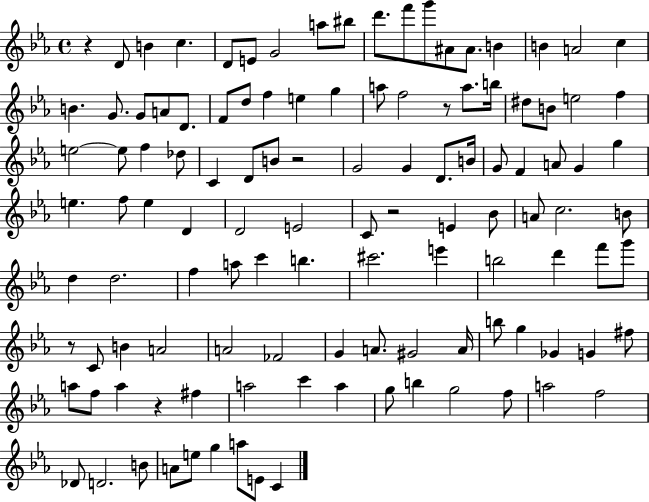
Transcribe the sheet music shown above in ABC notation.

X:1
T:
M:C
L:1/8
K:Eb
z2 D =B2 c3 | D =E G4 =a ^b | d'3/2 f' g' ^A ^A3/2 =B2 | =B2 =A4 c2 |
=B3 G3/2 G =A D3/2 | F d f2 =e2 g2 | =a f4 z =a3/2 =b/2 | ^d =B =e4 f2 |
=e4- =e f2 _d | C2 D =B z4 | G4 G2 D3/2 =B/2 | G F2 =A G2 g2 |
=e3 f =e2 D2 | D4 =E4 | C z4 =E2 B | =A c6 =B |
d2 d6 | f2 =a c'2 =b3 | ^c'6 =e'2 | =b4 d'2 f' g' |
z C =B2 =A4 | =A4 _F4 | G2 =A3/2 ^G4 =A/2 | =b g2 _G2 =G2 ^f |
=a f =a2 z2 ^f2 | =a4 c'2 =a2 | g =b2 g4 f | =a4 f4 |
_D =D6 =B | =A =e g2 =a =E C2 |]